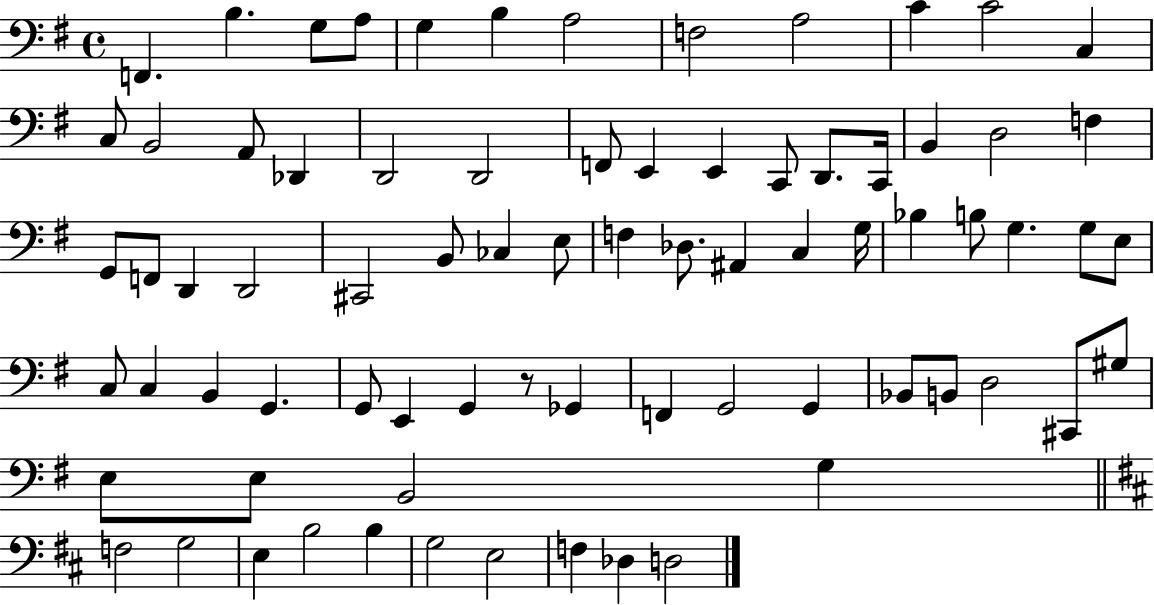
{
  \clef bass
  \time 4/4
  \defaultTimeSignature
  \key g \major
  f,4. b4. g8 a8 | g4 b4 a2 | f2 a2 | c'4 c'2 c4 | \break c8 b,2 a,8 des,4 | d,2 d,2 | f,8 e,4 e,4 c,8 d,8. c,16 | b,4 d2 f4 | \break g,8 f,8 d,4 d,2 | cis,2 b,8 ces4 e8 | f4 des8. ais,4 c4 g16 | bes4 b8 g4. g8 e8 | \break c8 c4 b,4 g,4. | g,8 e,4 g,4 r8 ges,4 | f,4 g,2 g,4 | bes,8 b,8 d2 cis,8 gis8 | \break e8 e8 b,2 g4 | \bar "||" \break \key d \major f2 g2 | e4 b2 b4 | g2 e2 | f4 des4 d2 | \break \bar "|."
}